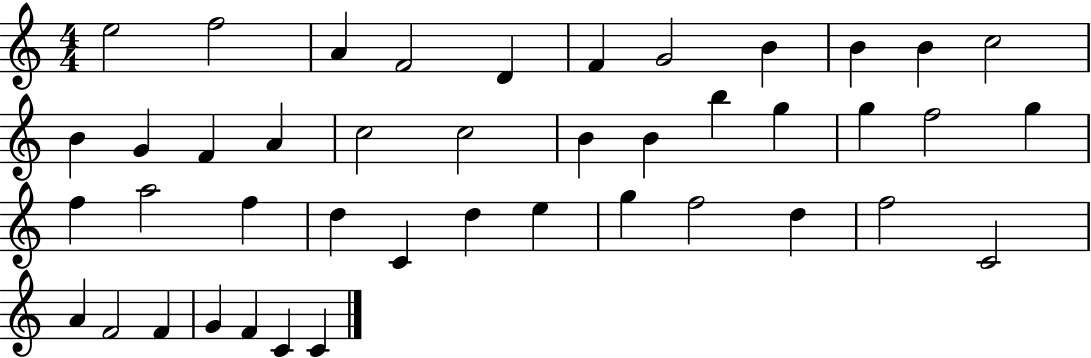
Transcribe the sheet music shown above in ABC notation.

X:1
T:
M:4/4
L:1/8
K:C
e4 f4 | A2 F4 D2 | F2 G4 B2 | B2 B2 c4 |
B2 G2 F2 A2 | c4 c4 | B2 B2 b2 g2 | g2 f4 g2 |
f2 a4 f2 | d2 C2 d2 e2 | g2 f4 d2 | f4 C4 |
A2 F4 F2 | G2 F2 C2 C2 |]